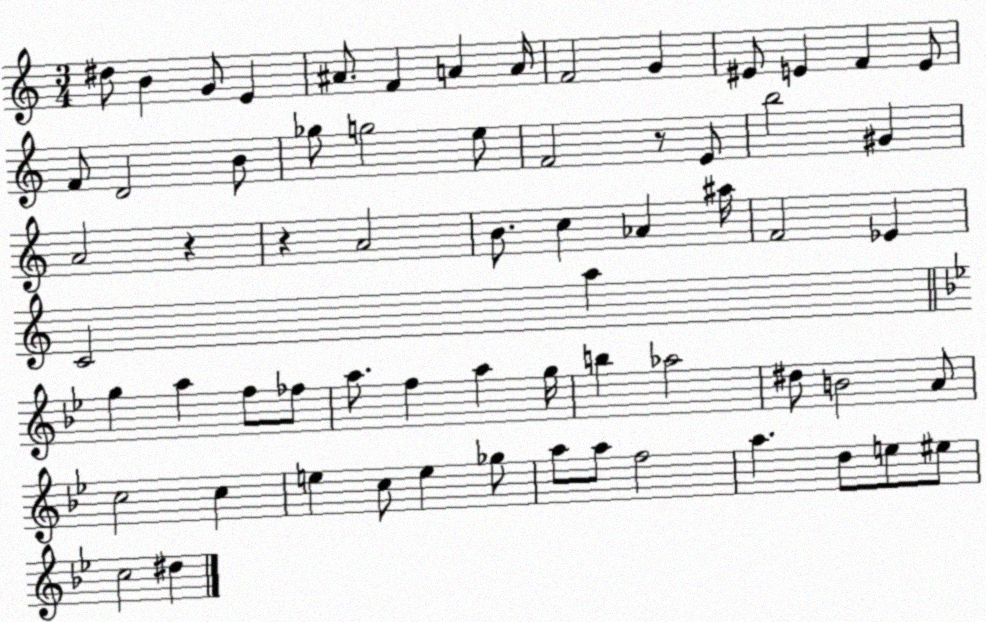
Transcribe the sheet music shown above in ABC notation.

X:1
T:
M:3/4
L:1/8
K:C
^d B2 G E2 | ^A3/2 F2 =A2 =A/2 | F4 G2 | ^E =E2 F2 =E |
F D4 B | _g =g4 e | F4 z E | b4 ^G2 |
A4 z2 | z2 A4 | B3/2 c2 _A2 ^a/2 | F4 _E2 |
C4 a2 ||
K:Bb
g2 a2 f _f | a3/2 f2 a2 g/2 | =b2 _a4 | ^d =B4 A |
c4 c2 | =e2 c =e2 _g | a a f4 | a3 d =e ^e |
c4 ^d2 |]